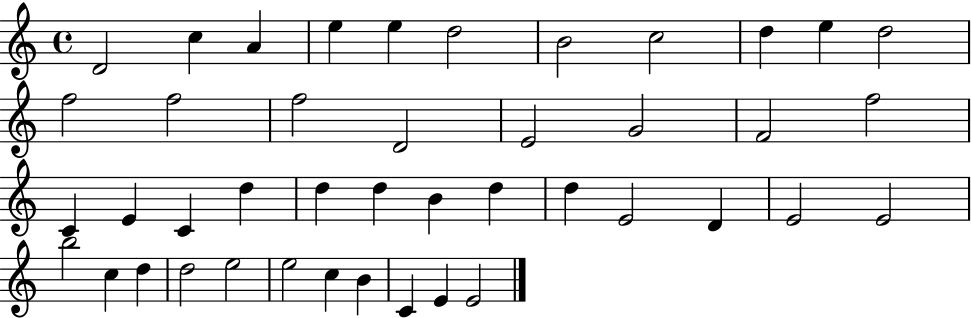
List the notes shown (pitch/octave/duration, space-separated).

D4/h C5/q A4/q E5/q E5/q D5/h B4/h C5/h D5/q E5/q D5/h F5/h F5/h F5/h D4/h E4/h G4/h F4/h F5/h C4/q E4/q C4/q D5/q D5/q D5/q B4/q D5/q D5/q E4/h D4/q E4/h E4/h B5/h C5/q D5/q D5/h E5/h E5/h C5/q B4/q C4/q E4/q E4/h